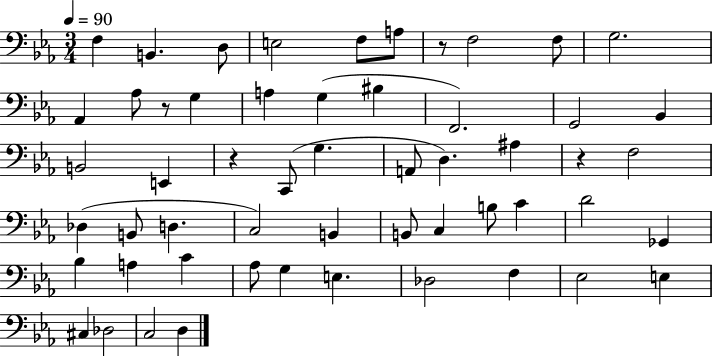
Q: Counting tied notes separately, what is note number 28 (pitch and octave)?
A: B2